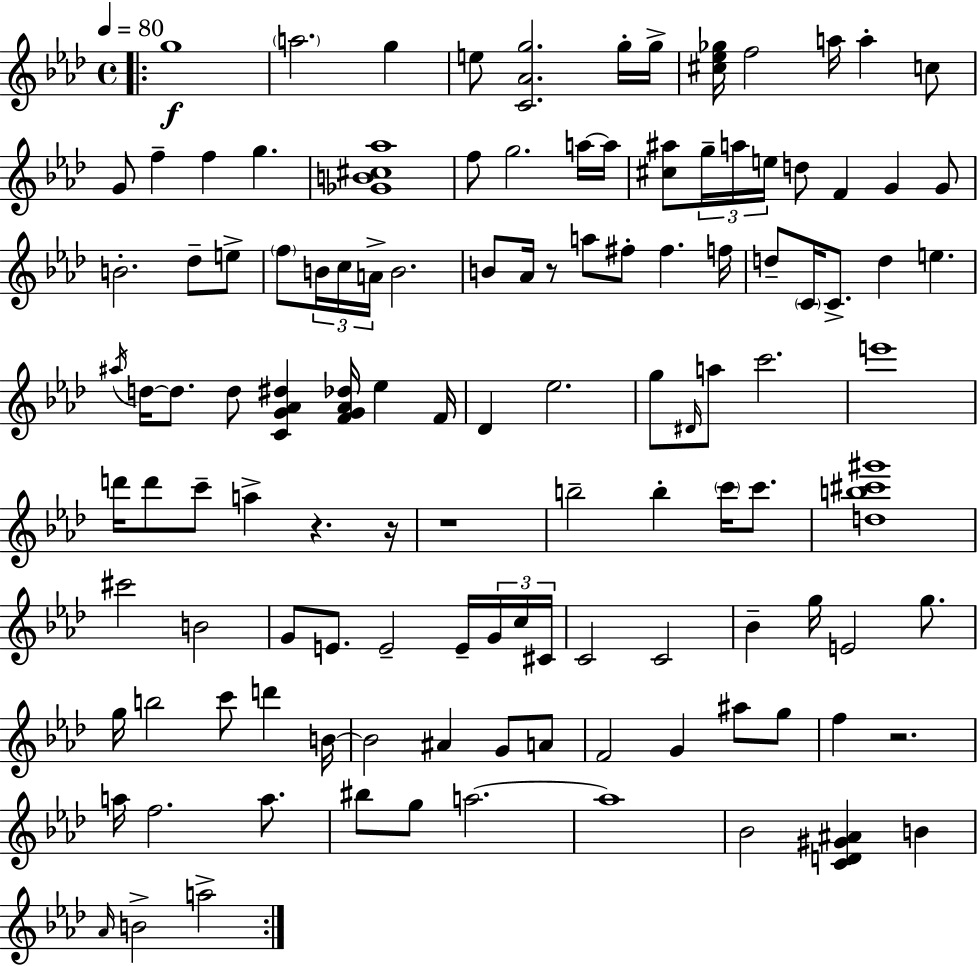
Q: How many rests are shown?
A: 5